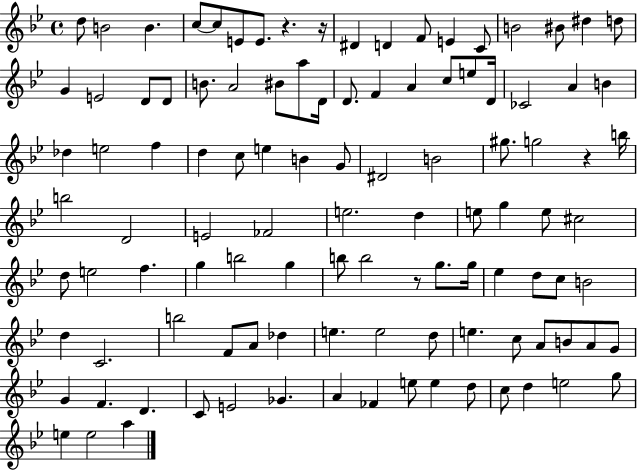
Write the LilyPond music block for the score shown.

{
  \clef treble
  \time 4/4
  \defaultTimeSignature
  \key bes \major
  d''8 b'2 b'4. | c''8~ c''8 e'8 e'8. r4. r16 | dis'4 d'4 f'8 e'4 c'8 | b'2 bis'8 dis''4 d''8 | \break g'4 e'2 d'8 d'8 | b'8. a'2 bis'8 a''8 d'16 | d'8. f'4 a'4 c''8 e''8 d'16 | ces'2 a'4 b'4 | \break des''4 e''2 f''4 | d''4 c''8 e''4 b'4 g'8 | dis'2 b'2 | gis''8. g''2 r4 b''16 | \break b''2 d'2 | e'2 fes'2 | e''2. d''4 | e''8 g''4 e''8 cis''2 | \break d''8 e''2 f''4. | g''4 b''2 g''4 | b''8 b''2 r8 g''8. g''16 | ees''4 d''8 c''8 b'2 | \break d''4 c'2. | b''2 f'8 a'8 des''4 | e''4. e''2 d''8 | e''4. c''8 a'8 b'8 a'8 g'8 | \break g'4 f'4. d'4. | c'8 e'2 ges'4. | a'4 fes'4 e''8 e''4 d''8 | c''8 d''4 e''2 g''8 | \break e''4 e''2 a''4 | \bar "|."
}